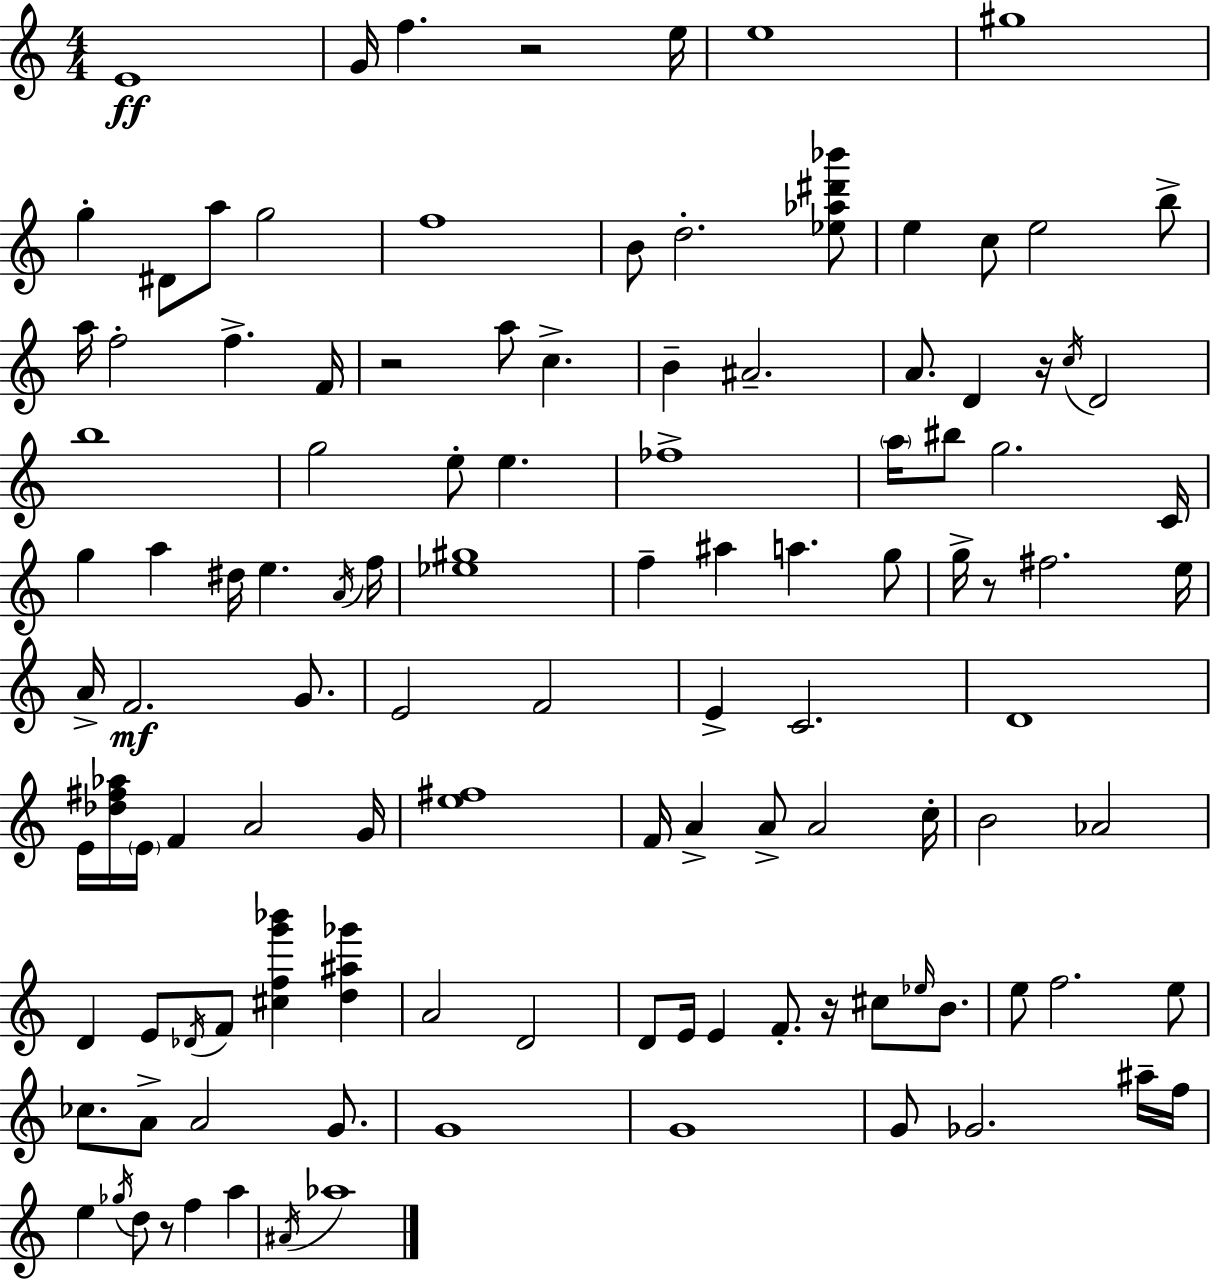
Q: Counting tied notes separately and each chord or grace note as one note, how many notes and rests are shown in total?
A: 116